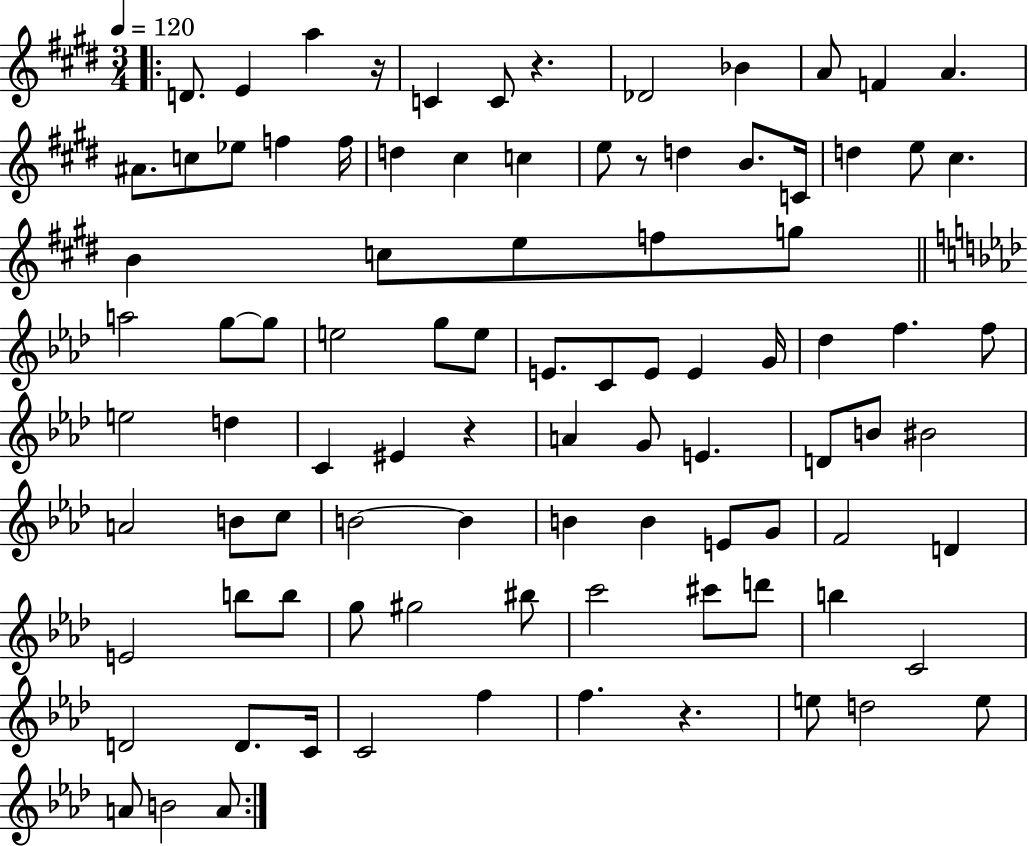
D4/e. E4/q A5/q R/s C4/q C4/e R/q. Db4/h Bb4/q A4/e F4/q A4/q. A#4/e. C5/e Eb5/e F5/q F5/s D5/q C#5/q C5/q E5/e R/e D5/q B4/e. C4/s D5/q E5/e C#5/q. B4/q C5/e E5/e F5/e G5/e A5/h G5/e G5/e E5/h G5/e E5/e E4/e. C4/e E4/e E4/q G4/s Db5/q F5/q. F5/e E5/h D5/q C4/q E#4/q R/q A4/q G4/e E4/q. D4/e B4/e B#4/h A4/h B4/e C5/e B4/h B4/q B4/q B4/q E4/e G4/e F4/h D4/q E4/h B5/e B5/e G5/e G#5/h B#5/e C6/h C#6/e D6/e B5/q C4/h D4/h D4/e. C4/s C4/h F5/q F5/q. R/q. E5/e D5/h E5/e A4/e B4/h A4/e